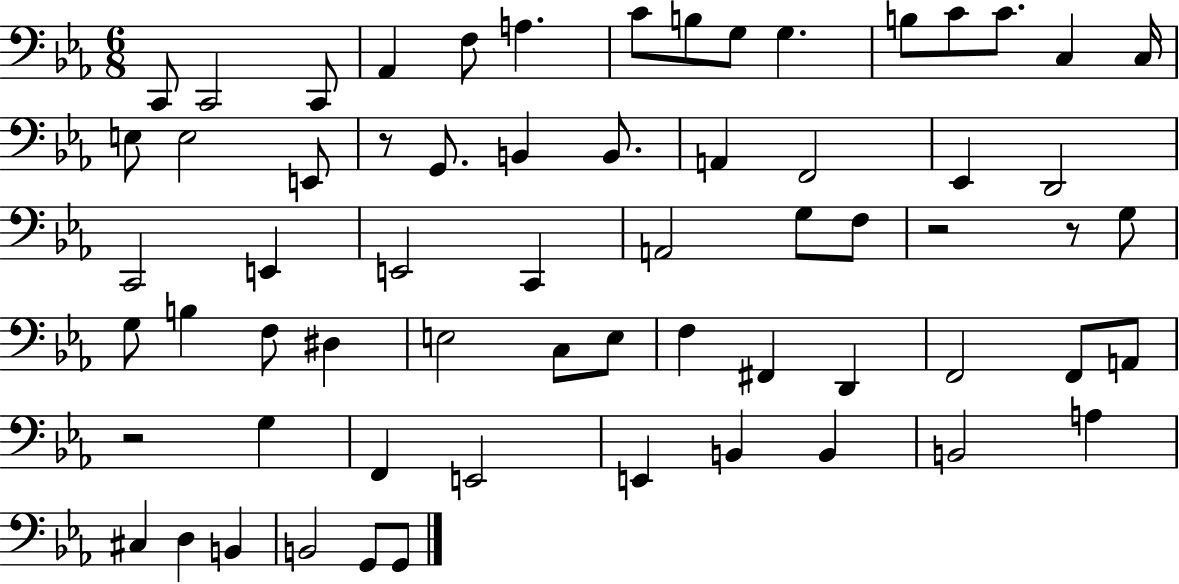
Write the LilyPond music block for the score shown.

{
  \clef bass
  \numericTimeSignature
  \time 6/8
  \key ees \major
  c,8 c,2 c,8 | aes,4 f8 a4. | c'8 b8 g8 g4. | b8 c'8 c'8. c4 c16 | \break e8 e2 e,8 | r8 g,8. b,4 b,8. | a,4 f,2 | ees,4 d,2 | \break c,2 e,4 | e,2 c,4 | a,2 g8 f8 | r2 r8 g8 | \break g8 b4 f8 dis4 | e2 c8 e8 | f4 fis,4 d,4 | f,2 f,8 a,8 | \break r2 g4 | f,4 e,2 | e,4 b,4 b,4 | b,2 a4 | \break cis4 d4 b,4 | b,2 g,8 g,8 | \bar "|."
}